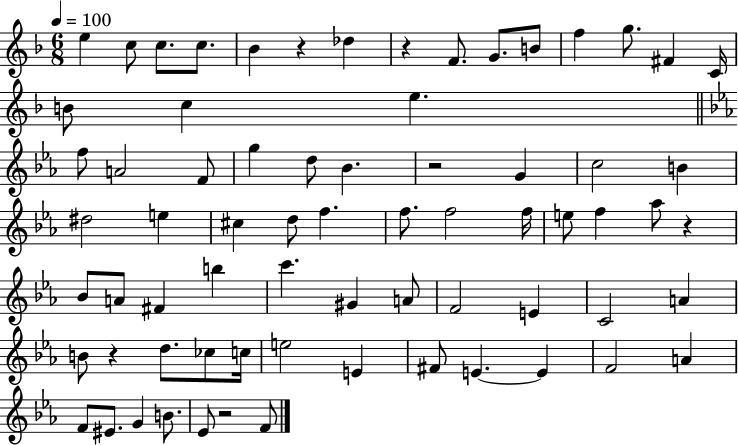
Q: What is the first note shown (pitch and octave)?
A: E5